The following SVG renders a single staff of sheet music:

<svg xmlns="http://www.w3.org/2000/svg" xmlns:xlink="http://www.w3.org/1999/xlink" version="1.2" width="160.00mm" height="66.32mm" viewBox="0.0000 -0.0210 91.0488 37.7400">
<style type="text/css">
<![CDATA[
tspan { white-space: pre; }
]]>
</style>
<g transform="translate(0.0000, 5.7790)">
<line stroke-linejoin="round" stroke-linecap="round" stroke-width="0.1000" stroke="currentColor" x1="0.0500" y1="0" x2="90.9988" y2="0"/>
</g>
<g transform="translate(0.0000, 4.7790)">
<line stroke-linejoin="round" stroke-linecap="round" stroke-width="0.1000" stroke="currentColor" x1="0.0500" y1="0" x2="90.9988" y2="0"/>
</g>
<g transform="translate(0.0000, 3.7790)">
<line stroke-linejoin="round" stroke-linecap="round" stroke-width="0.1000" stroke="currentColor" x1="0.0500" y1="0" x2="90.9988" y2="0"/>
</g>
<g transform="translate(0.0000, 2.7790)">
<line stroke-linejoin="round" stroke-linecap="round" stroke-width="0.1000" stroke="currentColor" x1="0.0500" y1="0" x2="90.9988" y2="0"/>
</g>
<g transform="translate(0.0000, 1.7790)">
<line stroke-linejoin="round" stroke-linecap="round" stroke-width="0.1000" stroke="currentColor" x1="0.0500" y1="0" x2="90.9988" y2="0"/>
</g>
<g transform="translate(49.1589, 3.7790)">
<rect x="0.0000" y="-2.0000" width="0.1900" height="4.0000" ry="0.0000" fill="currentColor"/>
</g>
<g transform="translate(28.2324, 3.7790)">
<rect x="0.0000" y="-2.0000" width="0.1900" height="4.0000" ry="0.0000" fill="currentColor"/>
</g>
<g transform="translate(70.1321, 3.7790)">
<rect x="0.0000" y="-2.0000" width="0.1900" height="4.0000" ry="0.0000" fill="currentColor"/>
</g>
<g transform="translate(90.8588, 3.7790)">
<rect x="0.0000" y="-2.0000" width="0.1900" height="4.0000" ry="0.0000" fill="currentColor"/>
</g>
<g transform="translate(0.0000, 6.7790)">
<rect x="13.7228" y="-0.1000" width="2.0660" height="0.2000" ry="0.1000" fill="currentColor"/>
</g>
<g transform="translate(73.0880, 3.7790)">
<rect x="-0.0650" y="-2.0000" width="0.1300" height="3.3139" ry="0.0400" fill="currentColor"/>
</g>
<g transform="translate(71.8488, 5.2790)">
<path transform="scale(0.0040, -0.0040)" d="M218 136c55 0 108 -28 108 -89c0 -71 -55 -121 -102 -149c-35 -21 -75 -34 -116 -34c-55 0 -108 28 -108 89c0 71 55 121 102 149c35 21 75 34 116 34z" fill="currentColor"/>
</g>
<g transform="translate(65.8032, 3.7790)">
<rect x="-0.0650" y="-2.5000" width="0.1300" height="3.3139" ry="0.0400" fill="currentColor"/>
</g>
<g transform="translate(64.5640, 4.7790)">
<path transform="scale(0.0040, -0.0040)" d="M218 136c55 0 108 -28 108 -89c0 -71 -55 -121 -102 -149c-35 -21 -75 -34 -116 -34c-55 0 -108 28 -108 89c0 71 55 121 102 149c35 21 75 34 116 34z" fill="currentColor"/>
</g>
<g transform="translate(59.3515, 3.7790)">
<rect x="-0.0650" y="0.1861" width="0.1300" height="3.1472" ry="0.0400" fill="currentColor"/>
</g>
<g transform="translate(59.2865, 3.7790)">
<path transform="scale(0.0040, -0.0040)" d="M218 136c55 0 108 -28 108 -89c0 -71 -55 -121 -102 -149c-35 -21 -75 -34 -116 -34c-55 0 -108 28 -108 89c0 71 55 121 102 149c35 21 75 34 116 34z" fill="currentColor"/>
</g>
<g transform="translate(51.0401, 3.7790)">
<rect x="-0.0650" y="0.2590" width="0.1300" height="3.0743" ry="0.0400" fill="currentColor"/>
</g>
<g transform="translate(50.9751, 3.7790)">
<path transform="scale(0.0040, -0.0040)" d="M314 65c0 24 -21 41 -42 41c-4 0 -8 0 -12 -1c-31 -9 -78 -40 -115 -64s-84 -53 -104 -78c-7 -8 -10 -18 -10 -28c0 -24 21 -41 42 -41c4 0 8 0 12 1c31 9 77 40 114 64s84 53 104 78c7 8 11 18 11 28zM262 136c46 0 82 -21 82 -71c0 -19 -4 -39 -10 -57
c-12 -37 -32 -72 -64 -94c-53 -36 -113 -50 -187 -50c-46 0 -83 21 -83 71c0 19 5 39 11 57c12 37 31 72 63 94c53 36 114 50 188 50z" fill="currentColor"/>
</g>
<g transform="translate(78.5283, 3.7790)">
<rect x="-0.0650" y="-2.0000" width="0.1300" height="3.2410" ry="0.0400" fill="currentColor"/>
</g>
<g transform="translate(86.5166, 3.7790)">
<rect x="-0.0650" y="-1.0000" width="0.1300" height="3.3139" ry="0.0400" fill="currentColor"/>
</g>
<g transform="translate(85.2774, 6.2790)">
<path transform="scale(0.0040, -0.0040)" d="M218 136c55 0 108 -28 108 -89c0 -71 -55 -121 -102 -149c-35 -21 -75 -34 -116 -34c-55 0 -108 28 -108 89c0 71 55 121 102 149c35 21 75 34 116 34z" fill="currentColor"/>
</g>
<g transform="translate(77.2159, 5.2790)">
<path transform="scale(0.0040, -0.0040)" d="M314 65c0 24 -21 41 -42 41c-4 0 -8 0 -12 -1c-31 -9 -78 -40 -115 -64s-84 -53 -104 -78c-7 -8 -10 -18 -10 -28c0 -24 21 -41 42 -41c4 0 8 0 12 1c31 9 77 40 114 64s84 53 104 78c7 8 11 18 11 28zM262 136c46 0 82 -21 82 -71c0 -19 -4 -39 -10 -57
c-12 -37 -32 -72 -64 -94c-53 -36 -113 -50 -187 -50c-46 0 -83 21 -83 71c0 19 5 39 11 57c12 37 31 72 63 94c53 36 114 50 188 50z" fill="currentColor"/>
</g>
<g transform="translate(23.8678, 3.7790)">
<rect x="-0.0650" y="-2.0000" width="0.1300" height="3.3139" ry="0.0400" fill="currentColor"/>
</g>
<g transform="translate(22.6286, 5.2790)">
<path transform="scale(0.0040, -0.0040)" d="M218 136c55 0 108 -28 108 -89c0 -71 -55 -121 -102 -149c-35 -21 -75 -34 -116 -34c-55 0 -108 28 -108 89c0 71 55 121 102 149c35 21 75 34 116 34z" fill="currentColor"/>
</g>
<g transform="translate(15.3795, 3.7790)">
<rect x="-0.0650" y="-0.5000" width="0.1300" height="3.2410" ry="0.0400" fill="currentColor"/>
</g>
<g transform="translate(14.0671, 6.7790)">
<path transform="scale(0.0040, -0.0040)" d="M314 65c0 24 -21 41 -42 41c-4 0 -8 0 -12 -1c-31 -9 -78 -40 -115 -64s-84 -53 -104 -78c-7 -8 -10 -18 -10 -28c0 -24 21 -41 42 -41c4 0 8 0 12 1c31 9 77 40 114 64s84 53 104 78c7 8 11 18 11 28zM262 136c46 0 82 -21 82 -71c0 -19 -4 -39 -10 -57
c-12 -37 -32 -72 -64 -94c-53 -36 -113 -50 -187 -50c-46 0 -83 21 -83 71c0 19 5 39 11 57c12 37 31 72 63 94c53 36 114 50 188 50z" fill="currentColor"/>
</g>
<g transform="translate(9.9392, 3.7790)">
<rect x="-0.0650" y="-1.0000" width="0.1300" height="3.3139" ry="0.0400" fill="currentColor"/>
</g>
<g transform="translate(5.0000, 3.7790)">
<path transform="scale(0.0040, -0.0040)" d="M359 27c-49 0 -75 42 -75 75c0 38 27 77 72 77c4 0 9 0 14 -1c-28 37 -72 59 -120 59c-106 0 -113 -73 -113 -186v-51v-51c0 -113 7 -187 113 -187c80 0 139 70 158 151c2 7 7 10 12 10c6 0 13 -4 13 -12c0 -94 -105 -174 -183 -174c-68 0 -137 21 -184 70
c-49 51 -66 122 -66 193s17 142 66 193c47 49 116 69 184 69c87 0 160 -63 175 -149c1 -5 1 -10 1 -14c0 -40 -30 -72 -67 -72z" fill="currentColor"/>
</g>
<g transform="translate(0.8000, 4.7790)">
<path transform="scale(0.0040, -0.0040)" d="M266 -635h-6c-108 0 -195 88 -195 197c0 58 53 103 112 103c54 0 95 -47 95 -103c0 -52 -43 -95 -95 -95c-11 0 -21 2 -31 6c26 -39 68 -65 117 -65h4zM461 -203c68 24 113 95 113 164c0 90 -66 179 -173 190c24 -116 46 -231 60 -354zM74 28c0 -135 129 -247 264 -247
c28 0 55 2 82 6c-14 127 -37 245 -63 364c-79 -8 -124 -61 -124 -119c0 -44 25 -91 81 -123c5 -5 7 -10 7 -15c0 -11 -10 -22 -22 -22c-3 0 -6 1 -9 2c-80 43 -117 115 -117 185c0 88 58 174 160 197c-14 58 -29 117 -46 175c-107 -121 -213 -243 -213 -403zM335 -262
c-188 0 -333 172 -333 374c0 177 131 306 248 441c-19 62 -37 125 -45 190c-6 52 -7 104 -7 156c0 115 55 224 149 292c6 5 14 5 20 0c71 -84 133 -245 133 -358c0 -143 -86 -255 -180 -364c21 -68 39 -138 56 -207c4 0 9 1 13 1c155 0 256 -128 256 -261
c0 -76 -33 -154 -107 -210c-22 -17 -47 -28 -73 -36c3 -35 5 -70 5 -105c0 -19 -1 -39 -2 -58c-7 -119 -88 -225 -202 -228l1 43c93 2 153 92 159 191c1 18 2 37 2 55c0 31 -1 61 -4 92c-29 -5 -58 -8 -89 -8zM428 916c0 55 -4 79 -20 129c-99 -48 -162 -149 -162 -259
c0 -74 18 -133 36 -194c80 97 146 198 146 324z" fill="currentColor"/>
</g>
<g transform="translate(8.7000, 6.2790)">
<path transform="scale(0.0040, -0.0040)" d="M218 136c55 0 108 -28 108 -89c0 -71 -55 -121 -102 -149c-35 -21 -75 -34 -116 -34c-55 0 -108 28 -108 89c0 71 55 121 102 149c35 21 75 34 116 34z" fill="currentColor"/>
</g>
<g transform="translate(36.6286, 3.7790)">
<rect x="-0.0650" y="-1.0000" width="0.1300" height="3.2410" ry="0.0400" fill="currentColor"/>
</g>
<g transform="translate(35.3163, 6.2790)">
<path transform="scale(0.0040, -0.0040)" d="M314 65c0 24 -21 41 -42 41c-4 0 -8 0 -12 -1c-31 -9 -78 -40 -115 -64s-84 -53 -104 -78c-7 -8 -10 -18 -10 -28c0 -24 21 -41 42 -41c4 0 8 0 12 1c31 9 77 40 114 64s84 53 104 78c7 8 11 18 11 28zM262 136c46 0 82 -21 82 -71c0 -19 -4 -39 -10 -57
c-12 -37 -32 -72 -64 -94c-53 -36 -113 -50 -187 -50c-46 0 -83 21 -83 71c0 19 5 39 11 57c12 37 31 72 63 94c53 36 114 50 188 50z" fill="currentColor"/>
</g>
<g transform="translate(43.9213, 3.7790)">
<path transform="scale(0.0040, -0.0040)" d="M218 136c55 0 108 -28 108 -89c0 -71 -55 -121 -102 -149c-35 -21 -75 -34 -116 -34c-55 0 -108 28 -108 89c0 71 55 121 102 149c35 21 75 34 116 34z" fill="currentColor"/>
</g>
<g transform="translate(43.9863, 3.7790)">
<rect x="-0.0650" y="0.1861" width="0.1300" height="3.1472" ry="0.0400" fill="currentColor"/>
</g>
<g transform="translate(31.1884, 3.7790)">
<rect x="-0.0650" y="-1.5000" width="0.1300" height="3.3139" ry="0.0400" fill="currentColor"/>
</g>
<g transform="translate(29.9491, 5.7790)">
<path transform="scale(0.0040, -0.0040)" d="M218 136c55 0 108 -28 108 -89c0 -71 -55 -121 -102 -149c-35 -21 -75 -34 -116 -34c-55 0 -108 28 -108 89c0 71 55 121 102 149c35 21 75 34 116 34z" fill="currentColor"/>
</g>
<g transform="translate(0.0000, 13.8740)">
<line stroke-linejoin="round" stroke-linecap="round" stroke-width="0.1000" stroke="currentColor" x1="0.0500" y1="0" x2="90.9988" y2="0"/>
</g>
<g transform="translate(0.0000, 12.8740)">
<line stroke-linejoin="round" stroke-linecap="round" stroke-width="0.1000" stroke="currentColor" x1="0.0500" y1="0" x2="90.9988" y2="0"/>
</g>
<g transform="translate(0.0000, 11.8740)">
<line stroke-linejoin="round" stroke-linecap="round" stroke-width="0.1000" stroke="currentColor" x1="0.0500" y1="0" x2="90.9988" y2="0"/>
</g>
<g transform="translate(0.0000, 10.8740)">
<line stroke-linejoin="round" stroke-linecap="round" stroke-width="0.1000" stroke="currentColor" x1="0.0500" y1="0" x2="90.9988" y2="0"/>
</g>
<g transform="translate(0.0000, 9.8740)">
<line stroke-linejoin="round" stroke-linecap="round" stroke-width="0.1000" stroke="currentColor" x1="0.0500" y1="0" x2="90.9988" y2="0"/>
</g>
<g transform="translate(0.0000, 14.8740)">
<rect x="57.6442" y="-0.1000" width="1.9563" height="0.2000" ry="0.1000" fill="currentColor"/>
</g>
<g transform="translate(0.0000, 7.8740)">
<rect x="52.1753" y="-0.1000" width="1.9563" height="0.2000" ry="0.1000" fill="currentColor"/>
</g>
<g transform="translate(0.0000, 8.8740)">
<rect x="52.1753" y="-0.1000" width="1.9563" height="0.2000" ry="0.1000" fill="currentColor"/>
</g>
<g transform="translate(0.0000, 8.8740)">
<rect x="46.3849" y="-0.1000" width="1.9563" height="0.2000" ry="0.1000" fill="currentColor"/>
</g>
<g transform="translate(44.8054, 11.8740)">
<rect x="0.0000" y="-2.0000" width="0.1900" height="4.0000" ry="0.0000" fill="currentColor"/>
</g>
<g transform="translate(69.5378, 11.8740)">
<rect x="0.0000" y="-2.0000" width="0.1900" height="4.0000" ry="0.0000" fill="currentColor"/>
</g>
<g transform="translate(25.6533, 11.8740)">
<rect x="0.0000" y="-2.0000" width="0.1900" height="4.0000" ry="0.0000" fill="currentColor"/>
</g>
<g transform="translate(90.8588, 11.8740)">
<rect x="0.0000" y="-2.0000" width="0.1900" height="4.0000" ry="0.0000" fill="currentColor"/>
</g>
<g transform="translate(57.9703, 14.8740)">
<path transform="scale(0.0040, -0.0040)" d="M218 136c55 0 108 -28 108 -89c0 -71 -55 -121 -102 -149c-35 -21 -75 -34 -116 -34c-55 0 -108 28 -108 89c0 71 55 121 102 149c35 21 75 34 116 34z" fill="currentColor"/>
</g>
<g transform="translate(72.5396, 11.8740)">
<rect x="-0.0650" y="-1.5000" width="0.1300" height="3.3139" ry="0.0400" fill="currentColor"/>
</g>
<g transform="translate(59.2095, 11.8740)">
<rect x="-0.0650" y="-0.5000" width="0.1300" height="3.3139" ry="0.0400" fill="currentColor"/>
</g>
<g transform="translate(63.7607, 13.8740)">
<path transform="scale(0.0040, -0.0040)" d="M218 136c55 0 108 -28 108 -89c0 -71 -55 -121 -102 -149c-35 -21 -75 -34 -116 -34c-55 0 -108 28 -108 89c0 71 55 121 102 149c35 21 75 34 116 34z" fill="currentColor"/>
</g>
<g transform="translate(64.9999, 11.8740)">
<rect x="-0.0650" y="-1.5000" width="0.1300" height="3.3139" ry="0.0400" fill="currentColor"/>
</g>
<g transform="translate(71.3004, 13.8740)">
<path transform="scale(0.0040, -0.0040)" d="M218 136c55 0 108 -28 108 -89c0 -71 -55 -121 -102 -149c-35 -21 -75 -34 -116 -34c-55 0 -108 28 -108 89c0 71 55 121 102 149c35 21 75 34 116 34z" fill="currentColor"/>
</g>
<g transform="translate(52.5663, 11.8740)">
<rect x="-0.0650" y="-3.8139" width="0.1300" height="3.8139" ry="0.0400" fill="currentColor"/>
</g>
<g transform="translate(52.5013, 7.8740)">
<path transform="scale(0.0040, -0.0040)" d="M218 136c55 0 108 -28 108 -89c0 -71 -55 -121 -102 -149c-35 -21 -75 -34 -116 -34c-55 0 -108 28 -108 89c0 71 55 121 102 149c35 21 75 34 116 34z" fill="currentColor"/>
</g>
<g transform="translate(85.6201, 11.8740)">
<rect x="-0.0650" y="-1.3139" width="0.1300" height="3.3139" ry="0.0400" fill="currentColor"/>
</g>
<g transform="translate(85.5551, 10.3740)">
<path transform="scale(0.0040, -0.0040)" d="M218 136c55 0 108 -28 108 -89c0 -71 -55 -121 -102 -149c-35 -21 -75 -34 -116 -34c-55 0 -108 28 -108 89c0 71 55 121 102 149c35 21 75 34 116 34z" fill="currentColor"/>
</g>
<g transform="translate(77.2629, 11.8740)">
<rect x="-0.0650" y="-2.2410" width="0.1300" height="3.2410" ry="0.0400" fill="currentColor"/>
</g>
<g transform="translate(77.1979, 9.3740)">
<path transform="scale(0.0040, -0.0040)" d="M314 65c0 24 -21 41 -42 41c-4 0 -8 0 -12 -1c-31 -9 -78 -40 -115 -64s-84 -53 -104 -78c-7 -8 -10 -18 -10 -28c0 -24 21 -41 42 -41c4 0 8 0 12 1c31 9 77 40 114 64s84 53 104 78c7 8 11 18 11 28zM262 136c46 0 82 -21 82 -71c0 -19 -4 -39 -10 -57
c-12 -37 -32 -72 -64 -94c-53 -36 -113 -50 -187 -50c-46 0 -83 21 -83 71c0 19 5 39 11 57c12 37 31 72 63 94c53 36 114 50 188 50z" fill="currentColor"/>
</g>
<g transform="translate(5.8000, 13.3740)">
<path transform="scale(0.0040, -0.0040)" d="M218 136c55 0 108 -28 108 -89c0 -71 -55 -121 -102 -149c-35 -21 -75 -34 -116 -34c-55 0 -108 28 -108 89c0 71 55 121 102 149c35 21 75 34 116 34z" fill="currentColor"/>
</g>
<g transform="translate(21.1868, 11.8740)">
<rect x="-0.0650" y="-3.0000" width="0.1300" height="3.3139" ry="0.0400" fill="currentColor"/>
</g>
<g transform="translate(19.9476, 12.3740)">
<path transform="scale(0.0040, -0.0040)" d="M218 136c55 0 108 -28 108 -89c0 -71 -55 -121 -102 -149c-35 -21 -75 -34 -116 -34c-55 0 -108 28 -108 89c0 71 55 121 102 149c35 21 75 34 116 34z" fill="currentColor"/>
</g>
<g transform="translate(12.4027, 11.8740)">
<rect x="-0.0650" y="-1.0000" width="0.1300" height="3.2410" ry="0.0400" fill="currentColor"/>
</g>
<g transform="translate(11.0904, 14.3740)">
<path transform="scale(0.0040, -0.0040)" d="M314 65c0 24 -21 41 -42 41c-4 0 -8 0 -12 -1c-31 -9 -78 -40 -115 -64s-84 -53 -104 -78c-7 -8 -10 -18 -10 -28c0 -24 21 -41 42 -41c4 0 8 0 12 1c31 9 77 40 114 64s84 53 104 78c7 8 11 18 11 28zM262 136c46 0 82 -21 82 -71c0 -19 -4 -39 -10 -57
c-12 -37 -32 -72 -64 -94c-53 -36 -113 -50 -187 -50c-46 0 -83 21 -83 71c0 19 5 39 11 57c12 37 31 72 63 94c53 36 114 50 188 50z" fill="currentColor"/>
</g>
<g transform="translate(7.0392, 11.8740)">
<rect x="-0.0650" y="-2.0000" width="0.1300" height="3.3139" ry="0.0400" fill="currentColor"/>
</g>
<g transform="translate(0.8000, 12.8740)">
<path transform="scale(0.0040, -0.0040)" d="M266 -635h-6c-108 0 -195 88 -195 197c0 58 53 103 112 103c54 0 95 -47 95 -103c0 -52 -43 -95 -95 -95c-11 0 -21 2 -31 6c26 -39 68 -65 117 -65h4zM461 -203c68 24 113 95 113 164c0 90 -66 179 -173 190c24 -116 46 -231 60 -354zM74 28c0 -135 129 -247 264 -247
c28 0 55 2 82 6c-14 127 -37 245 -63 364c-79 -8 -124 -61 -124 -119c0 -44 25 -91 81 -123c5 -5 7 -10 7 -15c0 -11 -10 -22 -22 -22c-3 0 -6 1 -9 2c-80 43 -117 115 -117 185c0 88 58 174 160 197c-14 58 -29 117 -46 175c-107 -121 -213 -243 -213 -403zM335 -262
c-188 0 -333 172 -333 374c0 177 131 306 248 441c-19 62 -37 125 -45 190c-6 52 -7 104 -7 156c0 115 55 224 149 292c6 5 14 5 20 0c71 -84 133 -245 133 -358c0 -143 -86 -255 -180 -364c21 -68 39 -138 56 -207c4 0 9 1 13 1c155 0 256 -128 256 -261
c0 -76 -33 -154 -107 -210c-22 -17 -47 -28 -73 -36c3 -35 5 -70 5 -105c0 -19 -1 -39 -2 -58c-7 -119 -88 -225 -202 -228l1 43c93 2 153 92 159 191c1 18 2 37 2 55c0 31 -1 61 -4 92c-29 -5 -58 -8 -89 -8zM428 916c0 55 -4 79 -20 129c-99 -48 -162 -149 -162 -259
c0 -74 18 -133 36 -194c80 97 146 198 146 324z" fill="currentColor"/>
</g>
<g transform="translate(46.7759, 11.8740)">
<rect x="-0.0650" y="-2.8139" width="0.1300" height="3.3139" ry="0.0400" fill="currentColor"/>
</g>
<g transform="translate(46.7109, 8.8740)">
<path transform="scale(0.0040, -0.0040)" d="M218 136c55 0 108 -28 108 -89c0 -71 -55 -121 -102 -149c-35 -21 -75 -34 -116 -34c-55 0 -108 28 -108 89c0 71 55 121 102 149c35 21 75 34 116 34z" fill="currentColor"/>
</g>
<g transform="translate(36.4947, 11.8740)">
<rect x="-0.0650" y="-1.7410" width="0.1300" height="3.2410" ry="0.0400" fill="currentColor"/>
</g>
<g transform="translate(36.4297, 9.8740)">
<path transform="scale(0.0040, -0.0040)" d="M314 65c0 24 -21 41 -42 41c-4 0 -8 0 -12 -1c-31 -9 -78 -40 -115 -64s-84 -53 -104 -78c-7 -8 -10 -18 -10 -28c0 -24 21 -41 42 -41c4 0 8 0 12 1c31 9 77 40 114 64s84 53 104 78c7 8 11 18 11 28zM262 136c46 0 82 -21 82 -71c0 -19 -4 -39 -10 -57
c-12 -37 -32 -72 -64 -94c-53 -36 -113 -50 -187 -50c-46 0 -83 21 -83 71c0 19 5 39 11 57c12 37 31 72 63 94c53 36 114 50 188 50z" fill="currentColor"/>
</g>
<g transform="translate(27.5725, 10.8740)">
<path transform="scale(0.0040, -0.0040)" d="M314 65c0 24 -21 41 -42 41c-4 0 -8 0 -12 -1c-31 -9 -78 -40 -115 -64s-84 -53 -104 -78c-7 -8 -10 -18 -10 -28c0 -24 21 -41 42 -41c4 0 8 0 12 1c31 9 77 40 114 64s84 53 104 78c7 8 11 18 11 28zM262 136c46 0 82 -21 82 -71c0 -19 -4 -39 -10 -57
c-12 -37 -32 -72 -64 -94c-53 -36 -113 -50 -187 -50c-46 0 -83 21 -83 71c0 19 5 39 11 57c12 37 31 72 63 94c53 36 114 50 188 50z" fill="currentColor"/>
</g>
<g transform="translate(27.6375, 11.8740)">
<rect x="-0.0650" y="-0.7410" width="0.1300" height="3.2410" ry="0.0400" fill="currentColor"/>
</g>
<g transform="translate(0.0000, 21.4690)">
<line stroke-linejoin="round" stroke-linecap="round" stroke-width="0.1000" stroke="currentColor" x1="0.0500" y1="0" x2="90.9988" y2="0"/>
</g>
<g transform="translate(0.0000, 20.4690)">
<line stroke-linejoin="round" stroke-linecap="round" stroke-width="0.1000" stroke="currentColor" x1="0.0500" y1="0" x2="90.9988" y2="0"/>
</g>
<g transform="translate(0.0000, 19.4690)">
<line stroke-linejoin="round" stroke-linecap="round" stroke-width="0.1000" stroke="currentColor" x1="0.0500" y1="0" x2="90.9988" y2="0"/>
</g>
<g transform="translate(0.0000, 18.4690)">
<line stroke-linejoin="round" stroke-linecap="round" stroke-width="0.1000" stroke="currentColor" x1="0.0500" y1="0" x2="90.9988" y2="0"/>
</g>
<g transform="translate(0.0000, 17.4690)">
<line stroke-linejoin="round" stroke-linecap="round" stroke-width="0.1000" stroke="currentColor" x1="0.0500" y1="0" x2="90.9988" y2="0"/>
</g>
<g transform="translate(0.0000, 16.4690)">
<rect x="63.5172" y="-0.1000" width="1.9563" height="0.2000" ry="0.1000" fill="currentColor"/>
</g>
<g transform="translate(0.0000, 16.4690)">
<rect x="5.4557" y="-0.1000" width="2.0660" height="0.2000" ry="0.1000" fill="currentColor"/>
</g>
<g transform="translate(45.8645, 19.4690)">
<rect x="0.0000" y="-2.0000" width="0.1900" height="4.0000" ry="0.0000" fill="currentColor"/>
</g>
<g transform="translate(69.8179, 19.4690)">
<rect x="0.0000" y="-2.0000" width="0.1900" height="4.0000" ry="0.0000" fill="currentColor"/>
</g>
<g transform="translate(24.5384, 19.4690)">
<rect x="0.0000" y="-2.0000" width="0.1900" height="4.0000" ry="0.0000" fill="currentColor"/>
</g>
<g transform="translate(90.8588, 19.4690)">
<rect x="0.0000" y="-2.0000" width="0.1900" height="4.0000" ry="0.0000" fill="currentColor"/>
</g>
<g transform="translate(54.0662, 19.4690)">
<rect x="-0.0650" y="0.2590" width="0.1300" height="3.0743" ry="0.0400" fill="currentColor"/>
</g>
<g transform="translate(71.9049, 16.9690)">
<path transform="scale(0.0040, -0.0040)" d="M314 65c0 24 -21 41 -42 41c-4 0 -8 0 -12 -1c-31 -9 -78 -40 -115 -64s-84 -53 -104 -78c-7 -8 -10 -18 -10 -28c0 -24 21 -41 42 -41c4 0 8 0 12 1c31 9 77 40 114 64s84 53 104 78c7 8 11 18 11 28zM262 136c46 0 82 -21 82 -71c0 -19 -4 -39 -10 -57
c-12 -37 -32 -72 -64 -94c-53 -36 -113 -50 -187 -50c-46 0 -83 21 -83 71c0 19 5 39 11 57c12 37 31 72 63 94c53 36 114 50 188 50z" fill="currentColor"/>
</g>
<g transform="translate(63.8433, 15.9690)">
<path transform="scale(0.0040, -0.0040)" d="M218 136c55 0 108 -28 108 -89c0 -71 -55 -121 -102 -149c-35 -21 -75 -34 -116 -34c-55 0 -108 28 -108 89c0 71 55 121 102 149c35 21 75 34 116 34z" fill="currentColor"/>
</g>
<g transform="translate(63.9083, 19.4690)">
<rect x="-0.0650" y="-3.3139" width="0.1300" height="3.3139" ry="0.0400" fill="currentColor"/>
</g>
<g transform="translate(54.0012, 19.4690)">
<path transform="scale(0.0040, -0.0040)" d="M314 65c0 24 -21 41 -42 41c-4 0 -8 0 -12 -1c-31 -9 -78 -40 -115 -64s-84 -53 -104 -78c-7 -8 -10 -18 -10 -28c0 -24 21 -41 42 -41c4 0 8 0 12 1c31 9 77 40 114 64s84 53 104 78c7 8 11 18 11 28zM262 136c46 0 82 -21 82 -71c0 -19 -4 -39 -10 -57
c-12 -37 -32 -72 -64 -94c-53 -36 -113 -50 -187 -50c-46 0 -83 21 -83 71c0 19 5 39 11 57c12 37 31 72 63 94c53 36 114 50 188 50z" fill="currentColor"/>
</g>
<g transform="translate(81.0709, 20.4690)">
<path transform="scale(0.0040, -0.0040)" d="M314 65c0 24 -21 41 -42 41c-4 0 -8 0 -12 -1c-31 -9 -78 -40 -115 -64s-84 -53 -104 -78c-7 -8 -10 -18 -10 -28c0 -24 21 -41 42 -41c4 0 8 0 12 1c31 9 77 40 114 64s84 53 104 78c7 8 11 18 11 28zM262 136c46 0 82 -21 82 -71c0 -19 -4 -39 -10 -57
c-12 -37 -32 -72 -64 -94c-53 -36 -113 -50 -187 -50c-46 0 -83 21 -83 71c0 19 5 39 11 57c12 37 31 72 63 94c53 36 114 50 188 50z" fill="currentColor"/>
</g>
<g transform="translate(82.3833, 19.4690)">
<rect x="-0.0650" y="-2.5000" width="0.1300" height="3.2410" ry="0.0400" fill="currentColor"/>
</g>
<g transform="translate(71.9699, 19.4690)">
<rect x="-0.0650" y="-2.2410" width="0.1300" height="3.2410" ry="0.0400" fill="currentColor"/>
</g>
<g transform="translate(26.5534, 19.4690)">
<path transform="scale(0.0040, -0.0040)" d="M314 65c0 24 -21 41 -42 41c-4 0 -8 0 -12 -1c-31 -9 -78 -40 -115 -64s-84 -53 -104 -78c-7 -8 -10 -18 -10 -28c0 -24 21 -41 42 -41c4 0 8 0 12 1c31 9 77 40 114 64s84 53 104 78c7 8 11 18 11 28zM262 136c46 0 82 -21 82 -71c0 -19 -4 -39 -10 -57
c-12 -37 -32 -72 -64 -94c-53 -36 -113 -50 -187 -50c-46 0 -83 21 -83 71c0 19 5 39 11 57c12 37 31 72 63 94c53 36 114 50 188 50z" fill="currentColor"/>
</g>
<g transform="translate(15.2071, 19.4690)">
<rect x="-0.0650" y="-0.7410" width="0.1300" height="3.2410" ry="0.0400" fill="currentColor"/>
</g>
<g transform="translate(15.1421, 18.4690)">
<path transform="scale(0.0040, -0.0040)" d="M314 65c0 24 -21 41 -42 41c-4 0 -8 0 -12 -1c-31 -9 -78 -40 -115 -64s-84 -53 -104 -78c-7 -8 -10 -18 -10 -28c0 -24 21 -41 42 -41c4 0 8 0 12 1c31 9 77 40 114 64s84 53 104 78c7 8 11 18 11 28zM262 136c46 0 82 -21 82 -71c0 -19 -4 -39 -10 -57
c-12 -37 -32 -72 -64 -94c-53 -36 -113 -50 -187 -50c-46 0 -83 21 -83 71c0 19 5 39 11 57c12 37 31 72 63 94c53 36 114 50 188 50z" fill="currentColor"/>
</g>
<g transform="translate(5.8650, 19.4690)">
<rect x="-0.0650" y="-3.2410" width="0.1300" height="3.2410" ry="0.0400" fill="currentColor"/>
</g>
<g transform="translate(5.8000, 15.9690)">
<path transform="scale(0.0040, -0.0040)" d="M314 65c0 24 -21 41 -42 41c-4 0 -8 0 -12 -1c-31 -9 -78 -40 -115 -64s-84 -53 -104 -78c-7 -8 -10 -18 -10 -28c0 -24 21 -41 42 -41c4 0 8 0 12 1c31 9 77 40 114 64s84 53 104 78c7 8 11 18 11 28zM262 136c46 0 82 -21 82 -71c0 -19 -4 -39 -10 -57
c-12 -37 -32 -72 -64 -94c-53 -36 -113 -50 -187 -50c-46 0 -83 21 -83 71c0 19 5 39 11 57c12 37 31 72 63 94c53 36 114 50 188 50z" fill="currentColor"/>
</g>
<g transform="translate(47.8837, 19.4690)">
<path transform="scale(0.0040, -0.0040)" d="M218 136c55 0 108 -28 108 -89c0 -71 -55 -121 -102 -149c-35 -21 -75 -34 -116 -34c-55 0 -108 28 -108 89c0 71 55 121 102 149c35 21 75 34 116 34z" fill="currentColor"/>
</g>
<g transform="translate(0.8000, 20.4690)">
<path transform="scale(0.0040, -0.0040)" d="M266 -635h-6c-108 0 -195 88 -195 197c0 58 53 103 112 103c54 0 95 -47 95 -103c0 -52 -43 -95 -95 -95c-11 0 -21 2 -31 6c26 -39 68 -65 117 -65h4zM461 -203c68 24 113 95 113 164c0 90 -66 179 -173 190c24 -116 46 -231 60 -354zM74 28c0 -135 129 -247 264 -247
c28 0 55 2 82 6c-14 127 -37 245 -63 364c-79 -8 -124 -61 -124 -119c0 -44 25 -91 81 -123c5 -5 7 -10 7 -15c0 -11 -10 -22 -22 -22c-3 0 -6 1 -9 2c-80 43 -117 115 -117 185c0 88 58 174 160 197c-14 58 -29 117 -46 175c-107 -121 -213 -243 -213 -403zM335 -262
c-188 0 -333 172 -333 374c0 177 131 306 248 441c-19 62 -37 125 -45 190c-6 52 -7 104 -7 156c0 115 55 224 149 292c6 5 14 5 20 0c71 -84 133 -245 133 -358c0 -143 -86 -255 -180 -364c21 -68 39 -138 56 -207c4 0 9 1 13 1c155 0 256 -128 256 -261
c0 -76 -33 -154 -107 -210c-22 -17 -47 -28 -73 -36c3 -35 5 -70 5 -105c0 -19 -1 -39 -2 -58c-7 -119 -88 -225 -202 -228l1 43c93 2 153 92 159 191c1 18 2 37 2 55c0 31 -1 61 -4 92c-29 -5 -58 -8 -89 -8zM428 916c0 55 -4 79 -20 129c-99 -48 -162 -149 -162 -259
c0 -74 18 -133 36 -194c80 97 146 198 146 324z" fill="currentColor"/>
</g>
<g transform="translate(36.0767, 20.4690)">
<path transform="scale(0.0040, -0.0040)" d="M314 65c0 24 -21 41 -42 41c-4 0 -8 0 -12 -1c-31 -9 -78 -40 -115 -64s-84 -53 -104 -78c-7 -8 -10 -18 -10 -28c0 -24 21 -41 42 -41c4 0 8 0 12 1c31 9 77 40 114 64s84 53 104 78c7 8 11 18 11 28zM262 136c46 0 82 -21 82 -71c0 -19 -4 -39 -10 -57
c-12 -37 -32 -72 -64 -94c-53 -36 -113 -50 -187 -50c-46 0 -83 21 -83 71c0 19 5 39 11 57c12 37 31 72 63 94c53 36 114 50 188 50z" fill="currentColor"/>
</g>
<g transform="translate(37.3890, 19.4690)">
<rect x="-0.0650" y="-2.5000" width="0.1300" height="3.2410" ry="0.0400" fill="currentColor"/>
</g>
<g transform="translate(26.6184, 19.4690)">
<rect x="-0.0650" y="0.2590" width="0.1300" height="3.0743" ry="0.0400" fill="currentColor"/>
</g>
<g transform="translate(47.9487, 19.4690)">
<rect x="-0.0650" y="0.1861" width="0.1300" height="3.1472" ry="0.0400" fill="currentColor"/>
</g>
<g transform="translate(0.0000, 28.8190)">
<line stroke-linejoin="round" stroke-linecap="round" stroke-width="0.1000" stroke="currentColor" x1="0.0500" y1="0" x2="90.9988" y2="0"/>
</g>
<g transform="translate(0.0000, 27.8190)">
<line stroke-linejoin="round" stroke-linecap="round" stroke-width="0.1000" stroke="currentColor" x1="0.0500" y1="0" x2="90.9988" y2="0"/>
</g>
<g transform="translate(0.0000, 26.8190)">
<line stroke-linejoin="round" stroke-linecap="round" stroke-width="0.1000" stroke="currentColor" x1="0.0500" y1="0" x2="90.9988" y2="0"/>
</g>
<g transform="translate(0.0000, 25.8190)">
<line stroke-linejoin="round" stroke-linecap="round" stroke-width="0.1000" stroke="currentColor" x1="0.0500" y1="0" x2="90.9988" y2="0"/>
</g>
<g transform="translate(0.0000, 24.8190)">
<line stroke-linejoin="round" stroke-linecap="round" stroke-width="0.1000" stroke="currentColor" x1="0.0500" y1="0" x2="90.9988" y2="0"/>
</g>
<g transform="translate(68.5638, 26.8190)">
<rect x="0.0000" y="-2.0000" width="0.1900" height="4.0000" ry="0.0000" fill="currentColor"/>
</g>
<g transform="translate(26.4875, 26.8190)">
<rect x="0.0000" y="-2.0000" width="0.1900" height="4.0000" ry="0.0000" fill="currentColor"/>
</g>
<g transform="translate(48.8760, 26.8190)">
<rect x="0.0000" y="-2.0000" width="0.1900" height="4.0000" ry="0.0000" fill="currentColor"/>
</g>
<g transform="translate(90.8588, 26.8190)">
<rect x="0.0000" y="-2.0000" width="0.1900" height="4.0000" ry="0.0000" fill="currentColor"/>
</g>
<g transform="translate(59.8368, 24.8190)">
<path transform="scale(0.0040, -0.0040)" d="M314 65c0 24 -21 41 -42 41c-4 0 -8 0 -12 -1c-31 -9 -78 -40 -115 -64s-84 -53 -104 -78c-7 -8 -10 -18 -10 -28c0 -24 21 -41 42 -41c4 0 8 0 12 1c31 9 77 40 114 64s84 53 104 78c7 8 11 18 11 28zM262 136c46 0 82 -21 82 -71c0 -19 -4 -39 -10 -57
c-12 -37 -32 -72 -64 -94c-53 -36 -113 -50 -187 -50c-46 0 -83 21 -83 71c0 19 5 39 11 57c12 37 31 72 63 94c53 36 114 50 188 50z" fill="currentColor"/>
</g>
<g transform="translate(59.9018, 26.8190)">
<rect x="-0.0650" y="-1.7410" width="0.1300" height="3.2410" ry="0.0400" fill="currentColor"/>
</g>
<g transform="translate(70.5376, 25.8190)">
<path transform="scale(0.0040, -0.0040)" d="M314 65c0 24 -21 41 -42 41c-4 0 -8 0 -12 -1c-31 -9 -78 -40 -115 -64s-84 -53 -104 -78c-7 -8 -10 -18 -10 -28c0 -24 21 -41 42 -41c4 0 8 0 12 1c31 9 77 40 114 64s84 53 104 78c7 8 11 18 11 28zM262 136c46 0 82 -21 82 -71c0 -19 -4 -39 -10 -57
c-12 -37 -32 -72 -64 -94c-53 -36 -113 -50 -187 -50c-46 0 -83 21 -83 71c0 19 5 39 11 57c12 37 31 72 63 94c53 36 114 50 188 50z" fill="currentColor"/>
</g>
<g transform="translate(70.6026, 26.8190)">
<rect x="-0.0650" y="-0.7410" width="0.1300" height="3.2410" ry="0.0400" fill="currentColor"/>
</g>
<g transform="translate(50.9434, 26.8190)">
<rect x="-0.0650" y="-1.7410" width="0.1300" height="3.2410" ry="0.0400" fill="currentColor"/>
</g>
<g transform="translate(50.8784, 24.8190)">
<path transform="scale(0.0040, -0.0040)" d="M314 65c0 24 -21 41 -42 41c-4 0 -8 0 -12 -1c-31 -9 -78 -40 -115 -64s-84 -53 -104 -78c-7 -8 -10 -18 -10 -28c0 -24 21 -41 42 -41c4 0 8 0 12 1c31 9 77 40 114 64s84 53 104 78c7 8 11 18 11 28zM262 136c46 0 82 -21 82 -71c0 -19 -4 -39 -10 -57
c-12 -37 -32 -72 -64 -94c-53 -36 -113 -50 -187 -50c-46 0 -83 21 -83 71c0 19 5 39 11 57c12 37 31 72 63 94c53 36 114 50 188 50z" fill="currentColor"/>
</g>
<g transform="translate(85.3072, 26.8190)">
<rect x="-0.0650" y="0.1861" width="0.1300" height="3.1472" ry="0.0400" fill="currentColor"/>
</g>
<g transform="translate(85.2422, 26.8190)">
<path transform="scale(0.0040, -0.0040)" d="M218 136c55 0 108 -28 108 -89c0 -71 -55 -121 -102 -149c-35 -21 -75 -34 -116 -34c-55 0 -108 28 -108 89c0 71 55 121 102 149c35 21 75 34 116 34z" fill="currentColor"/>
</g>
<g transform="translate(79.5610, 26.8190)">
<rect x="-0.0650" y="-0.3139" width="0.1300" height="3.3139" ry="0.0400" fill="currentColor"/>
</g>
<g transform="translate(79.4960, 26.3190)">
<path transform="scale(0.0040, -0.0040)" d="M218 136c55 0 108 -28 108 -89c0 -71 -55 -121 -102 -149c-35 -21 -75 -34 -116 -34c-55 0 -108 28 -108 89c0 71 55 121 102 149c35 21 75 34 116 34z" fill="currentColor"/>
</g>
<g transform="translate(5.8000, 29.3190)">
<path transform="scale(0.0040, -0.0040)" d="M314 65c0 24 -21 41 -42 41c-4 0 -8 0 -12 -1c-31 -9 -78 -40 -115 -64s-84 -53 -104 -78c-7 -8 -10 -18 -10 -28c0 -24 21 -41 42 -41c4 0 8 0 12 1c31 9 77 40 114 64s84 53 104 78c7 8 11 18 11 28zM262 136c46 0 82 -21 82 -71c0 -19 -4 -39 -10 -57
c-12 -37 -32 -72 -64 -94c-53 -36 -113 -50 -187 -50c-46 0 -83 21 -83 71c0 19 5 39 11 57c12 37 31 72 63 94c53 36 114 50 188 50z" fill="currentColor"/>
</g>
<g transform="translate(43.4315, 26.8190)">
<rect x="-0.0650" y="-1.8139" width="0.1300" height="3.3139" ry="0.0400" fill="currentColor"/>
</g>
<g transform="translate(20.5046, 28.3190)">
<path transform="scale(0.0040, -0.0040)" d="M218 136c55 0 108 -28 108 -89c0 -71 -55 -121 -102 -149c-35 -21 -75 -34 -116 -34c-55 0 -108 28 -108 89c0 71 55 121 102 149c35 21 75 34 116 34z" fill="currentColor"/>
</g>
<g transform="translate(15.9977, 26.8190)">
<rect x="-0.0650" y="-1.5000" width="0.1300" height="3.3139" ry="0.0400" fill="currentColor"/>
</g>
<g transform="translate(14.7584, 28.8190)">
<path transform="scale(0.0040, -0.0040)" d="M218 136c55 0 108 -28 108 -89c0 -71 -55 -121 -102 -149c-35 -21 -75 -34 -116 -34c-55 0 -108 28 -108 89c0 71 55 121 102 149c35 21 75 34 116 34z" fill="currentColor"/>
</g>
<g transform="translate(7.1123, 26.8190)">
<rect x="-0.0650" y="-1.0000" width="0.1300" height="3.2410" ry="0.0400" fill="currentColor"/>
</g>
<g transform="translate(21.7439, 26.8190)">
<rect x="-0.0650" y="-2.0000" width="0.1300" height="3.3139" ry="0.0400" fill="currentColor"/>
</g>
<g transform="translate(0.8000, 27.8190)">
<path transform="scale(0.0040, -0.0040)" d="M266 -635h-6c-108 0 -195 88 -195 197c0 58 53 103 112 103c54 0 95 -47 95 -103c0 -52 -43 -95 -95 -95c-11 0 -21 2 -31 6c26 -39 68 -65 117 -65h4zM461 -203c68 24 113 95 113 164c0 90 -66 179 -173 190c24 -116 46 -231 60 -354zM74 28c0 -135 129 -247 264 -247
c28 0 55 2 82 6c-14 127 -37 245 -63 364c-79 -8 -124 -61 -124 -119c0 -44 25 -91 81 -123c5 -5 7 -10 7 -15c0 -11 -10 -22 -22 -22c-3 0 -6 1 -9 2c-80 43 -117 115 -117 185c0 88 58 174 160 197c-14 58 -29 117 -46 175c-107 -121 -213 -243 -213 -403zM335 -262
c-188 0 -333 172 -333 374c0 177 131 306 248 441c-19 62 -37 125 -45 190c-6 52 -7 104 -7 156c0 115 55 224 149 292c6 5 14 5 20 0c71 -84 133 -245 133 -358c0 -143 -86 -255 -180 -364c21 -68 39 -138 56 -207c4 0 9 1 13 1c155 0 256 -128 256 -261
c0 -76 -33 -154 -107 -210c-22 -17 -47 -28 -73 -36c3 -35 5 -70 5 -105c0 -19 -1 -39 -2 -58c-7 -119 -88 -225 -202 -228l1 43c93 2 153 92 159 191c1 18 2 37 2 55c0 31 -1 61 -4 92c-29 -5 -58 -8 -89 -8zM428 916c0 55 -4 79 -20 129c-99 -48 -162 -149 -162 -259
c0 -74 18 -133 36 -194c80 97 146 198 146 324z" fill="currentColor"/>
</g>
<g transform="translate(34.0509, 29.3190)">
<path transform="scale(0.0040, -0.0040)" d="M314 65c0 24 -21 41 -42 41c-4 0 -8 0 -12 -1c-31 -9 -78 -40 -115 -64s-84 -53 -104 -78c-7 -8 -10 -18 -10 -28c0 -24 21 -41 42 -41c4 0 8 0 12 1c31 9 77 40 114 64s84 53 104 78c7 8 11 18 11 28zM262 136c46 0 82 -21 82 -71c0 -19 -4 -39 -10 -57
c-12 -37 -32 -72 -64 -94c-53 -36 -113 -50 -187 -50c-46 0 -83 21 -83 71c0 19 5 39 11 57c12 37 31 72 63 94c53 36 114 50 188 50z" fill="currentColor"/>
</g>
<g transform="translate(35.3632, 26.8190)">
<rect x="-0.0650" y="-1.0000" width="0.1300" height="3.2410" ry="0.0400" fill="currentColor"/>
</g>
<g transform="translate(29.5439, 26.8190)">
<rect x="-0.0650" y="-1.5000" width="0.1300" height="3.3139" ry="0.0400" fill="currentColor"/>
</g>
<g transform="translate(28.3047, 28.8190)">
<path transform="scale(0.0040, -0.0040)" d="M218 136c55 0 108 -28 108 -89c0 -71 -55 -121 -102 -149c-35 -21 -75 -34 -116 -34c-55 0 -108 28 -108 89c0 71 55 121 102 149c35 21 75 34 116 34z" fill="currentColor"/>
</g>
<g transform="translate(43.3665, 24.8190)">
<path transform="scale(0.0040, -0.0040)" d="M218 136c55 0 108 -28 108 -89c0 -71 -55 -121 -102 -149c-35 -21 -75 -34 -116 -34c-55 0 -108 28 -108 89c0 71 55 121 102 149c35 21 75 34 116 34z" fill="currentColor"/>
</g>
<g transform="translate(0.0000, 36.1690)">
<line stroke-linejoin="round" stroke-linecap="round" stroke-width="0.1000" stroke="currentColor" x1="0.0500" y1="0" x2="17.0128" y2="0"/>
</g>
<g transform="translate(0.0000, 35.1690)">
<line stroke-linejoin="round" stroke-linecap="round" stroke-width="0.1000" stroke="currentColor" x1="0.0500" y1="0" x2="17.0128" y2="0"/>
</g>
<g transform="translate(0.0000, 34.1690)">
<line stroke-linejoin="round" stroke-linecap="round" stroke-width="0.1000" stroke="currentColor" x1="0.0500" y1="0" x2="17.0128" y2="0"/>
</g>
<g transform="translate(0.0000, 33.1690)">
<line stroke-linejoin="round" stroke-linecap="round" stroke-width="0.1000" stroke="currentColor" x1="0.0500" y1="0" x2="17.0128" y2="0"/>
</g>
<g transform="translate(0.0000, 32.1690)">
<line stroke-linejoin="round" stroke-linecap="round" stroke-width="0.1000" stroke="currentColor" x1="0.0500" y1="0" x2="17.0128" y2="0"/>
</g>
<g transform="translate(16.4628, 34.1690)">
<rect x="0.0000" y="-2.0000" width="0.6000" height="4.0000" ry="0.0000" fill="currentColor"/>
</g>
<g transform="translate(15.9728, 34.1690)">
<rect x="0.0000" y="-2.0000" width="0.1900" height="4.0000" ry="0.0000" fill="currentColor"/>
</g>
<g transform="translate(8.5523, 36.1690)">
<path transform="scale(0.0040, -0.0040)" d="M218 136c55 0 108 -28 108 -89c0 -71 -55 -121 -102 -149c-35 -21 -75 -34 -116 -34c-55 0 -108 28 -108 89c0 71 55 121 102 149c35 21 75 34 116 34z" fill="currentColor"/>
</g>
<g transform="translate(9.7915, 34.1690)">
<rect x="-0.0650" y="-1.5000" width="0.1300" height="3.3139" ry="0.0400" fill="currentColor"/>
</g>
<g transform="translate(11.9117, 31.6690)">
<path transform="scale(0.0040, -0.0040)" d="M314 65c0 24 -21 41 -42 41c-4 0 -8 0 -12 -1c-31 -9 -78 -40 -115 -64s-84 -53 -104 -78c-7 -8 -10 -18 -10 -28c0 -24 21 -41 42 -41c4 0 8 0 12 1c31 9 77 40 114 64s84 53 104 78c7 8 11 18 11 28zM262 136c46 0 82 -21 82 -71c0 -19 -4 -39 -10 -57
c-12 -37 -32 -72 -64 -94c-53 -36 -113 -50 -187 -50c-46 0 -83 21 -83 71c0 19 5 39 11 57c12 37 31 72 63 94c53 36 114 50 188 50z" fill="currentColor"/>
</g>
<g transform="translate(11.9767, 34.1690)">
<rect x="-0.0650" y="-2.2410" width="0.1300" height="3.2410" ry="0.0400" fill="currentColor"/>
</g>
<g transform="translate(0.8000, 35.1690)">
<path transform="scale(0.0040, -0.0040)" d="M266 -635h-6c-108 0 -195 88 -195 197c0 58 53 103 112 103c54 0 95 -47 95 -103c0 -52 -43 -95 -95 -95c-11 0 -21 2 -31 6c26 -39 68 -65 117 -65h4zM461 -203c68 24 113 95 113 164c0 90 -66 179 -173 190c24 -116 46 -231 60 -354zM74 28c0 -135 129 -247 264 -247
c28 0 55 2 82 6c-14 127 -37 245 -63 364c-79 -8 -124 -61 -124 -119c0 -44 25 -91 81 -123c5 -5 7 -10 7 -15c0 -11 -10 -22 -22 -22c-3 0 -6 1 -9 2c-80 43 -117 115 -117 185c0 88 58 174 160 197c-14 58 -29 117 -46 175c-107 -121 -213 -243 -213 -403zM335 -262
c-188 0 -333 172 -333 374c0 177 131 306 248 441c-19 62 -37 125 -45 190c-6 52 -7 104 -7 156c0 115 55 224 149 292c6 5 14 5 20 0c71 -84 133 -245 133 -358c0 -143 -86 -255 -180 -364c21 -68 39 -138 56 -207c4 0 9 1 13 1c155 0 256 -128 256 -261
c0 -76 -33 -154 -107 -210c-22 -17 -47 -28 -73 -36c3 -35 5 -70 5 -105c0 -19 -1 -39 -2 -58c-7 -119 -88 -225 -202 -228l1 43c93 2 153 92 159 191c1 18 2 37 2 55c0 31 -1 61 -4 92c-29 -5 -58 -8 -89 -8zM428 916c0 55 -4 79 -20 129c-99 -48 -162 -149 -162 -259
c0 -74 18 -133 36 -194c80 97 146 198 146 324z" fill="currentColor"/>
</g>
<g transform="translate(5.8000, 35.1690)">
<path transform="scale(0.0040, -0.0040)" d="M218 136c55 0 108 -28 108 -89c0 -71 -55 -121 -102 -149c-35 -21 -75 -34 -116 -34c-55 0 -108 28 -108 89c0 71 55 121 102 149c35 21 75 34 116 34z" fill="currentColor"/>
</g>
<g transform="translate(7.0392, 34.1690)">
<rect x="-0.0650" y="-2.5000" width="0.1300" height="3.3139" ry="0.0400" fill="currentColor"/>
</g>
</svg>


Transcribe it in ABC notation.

X:1
T:
M:C
L:1/8
K:C
D2 C4 F2 | E2 D4 B2 | B4 B2 G2 | F2 F4 D2 |
F2 D4 A2 | d4 f4 | a2 c'2 C2 E2 | E2 g4 e2 |
b4 d4 | B4 G4 | B2 B4 b2 | g4 G4 |
D4 E2 F2 | E2 D4 f2 | f4 f4 | d4 c2 B2 |
G2 E2 g4 |]